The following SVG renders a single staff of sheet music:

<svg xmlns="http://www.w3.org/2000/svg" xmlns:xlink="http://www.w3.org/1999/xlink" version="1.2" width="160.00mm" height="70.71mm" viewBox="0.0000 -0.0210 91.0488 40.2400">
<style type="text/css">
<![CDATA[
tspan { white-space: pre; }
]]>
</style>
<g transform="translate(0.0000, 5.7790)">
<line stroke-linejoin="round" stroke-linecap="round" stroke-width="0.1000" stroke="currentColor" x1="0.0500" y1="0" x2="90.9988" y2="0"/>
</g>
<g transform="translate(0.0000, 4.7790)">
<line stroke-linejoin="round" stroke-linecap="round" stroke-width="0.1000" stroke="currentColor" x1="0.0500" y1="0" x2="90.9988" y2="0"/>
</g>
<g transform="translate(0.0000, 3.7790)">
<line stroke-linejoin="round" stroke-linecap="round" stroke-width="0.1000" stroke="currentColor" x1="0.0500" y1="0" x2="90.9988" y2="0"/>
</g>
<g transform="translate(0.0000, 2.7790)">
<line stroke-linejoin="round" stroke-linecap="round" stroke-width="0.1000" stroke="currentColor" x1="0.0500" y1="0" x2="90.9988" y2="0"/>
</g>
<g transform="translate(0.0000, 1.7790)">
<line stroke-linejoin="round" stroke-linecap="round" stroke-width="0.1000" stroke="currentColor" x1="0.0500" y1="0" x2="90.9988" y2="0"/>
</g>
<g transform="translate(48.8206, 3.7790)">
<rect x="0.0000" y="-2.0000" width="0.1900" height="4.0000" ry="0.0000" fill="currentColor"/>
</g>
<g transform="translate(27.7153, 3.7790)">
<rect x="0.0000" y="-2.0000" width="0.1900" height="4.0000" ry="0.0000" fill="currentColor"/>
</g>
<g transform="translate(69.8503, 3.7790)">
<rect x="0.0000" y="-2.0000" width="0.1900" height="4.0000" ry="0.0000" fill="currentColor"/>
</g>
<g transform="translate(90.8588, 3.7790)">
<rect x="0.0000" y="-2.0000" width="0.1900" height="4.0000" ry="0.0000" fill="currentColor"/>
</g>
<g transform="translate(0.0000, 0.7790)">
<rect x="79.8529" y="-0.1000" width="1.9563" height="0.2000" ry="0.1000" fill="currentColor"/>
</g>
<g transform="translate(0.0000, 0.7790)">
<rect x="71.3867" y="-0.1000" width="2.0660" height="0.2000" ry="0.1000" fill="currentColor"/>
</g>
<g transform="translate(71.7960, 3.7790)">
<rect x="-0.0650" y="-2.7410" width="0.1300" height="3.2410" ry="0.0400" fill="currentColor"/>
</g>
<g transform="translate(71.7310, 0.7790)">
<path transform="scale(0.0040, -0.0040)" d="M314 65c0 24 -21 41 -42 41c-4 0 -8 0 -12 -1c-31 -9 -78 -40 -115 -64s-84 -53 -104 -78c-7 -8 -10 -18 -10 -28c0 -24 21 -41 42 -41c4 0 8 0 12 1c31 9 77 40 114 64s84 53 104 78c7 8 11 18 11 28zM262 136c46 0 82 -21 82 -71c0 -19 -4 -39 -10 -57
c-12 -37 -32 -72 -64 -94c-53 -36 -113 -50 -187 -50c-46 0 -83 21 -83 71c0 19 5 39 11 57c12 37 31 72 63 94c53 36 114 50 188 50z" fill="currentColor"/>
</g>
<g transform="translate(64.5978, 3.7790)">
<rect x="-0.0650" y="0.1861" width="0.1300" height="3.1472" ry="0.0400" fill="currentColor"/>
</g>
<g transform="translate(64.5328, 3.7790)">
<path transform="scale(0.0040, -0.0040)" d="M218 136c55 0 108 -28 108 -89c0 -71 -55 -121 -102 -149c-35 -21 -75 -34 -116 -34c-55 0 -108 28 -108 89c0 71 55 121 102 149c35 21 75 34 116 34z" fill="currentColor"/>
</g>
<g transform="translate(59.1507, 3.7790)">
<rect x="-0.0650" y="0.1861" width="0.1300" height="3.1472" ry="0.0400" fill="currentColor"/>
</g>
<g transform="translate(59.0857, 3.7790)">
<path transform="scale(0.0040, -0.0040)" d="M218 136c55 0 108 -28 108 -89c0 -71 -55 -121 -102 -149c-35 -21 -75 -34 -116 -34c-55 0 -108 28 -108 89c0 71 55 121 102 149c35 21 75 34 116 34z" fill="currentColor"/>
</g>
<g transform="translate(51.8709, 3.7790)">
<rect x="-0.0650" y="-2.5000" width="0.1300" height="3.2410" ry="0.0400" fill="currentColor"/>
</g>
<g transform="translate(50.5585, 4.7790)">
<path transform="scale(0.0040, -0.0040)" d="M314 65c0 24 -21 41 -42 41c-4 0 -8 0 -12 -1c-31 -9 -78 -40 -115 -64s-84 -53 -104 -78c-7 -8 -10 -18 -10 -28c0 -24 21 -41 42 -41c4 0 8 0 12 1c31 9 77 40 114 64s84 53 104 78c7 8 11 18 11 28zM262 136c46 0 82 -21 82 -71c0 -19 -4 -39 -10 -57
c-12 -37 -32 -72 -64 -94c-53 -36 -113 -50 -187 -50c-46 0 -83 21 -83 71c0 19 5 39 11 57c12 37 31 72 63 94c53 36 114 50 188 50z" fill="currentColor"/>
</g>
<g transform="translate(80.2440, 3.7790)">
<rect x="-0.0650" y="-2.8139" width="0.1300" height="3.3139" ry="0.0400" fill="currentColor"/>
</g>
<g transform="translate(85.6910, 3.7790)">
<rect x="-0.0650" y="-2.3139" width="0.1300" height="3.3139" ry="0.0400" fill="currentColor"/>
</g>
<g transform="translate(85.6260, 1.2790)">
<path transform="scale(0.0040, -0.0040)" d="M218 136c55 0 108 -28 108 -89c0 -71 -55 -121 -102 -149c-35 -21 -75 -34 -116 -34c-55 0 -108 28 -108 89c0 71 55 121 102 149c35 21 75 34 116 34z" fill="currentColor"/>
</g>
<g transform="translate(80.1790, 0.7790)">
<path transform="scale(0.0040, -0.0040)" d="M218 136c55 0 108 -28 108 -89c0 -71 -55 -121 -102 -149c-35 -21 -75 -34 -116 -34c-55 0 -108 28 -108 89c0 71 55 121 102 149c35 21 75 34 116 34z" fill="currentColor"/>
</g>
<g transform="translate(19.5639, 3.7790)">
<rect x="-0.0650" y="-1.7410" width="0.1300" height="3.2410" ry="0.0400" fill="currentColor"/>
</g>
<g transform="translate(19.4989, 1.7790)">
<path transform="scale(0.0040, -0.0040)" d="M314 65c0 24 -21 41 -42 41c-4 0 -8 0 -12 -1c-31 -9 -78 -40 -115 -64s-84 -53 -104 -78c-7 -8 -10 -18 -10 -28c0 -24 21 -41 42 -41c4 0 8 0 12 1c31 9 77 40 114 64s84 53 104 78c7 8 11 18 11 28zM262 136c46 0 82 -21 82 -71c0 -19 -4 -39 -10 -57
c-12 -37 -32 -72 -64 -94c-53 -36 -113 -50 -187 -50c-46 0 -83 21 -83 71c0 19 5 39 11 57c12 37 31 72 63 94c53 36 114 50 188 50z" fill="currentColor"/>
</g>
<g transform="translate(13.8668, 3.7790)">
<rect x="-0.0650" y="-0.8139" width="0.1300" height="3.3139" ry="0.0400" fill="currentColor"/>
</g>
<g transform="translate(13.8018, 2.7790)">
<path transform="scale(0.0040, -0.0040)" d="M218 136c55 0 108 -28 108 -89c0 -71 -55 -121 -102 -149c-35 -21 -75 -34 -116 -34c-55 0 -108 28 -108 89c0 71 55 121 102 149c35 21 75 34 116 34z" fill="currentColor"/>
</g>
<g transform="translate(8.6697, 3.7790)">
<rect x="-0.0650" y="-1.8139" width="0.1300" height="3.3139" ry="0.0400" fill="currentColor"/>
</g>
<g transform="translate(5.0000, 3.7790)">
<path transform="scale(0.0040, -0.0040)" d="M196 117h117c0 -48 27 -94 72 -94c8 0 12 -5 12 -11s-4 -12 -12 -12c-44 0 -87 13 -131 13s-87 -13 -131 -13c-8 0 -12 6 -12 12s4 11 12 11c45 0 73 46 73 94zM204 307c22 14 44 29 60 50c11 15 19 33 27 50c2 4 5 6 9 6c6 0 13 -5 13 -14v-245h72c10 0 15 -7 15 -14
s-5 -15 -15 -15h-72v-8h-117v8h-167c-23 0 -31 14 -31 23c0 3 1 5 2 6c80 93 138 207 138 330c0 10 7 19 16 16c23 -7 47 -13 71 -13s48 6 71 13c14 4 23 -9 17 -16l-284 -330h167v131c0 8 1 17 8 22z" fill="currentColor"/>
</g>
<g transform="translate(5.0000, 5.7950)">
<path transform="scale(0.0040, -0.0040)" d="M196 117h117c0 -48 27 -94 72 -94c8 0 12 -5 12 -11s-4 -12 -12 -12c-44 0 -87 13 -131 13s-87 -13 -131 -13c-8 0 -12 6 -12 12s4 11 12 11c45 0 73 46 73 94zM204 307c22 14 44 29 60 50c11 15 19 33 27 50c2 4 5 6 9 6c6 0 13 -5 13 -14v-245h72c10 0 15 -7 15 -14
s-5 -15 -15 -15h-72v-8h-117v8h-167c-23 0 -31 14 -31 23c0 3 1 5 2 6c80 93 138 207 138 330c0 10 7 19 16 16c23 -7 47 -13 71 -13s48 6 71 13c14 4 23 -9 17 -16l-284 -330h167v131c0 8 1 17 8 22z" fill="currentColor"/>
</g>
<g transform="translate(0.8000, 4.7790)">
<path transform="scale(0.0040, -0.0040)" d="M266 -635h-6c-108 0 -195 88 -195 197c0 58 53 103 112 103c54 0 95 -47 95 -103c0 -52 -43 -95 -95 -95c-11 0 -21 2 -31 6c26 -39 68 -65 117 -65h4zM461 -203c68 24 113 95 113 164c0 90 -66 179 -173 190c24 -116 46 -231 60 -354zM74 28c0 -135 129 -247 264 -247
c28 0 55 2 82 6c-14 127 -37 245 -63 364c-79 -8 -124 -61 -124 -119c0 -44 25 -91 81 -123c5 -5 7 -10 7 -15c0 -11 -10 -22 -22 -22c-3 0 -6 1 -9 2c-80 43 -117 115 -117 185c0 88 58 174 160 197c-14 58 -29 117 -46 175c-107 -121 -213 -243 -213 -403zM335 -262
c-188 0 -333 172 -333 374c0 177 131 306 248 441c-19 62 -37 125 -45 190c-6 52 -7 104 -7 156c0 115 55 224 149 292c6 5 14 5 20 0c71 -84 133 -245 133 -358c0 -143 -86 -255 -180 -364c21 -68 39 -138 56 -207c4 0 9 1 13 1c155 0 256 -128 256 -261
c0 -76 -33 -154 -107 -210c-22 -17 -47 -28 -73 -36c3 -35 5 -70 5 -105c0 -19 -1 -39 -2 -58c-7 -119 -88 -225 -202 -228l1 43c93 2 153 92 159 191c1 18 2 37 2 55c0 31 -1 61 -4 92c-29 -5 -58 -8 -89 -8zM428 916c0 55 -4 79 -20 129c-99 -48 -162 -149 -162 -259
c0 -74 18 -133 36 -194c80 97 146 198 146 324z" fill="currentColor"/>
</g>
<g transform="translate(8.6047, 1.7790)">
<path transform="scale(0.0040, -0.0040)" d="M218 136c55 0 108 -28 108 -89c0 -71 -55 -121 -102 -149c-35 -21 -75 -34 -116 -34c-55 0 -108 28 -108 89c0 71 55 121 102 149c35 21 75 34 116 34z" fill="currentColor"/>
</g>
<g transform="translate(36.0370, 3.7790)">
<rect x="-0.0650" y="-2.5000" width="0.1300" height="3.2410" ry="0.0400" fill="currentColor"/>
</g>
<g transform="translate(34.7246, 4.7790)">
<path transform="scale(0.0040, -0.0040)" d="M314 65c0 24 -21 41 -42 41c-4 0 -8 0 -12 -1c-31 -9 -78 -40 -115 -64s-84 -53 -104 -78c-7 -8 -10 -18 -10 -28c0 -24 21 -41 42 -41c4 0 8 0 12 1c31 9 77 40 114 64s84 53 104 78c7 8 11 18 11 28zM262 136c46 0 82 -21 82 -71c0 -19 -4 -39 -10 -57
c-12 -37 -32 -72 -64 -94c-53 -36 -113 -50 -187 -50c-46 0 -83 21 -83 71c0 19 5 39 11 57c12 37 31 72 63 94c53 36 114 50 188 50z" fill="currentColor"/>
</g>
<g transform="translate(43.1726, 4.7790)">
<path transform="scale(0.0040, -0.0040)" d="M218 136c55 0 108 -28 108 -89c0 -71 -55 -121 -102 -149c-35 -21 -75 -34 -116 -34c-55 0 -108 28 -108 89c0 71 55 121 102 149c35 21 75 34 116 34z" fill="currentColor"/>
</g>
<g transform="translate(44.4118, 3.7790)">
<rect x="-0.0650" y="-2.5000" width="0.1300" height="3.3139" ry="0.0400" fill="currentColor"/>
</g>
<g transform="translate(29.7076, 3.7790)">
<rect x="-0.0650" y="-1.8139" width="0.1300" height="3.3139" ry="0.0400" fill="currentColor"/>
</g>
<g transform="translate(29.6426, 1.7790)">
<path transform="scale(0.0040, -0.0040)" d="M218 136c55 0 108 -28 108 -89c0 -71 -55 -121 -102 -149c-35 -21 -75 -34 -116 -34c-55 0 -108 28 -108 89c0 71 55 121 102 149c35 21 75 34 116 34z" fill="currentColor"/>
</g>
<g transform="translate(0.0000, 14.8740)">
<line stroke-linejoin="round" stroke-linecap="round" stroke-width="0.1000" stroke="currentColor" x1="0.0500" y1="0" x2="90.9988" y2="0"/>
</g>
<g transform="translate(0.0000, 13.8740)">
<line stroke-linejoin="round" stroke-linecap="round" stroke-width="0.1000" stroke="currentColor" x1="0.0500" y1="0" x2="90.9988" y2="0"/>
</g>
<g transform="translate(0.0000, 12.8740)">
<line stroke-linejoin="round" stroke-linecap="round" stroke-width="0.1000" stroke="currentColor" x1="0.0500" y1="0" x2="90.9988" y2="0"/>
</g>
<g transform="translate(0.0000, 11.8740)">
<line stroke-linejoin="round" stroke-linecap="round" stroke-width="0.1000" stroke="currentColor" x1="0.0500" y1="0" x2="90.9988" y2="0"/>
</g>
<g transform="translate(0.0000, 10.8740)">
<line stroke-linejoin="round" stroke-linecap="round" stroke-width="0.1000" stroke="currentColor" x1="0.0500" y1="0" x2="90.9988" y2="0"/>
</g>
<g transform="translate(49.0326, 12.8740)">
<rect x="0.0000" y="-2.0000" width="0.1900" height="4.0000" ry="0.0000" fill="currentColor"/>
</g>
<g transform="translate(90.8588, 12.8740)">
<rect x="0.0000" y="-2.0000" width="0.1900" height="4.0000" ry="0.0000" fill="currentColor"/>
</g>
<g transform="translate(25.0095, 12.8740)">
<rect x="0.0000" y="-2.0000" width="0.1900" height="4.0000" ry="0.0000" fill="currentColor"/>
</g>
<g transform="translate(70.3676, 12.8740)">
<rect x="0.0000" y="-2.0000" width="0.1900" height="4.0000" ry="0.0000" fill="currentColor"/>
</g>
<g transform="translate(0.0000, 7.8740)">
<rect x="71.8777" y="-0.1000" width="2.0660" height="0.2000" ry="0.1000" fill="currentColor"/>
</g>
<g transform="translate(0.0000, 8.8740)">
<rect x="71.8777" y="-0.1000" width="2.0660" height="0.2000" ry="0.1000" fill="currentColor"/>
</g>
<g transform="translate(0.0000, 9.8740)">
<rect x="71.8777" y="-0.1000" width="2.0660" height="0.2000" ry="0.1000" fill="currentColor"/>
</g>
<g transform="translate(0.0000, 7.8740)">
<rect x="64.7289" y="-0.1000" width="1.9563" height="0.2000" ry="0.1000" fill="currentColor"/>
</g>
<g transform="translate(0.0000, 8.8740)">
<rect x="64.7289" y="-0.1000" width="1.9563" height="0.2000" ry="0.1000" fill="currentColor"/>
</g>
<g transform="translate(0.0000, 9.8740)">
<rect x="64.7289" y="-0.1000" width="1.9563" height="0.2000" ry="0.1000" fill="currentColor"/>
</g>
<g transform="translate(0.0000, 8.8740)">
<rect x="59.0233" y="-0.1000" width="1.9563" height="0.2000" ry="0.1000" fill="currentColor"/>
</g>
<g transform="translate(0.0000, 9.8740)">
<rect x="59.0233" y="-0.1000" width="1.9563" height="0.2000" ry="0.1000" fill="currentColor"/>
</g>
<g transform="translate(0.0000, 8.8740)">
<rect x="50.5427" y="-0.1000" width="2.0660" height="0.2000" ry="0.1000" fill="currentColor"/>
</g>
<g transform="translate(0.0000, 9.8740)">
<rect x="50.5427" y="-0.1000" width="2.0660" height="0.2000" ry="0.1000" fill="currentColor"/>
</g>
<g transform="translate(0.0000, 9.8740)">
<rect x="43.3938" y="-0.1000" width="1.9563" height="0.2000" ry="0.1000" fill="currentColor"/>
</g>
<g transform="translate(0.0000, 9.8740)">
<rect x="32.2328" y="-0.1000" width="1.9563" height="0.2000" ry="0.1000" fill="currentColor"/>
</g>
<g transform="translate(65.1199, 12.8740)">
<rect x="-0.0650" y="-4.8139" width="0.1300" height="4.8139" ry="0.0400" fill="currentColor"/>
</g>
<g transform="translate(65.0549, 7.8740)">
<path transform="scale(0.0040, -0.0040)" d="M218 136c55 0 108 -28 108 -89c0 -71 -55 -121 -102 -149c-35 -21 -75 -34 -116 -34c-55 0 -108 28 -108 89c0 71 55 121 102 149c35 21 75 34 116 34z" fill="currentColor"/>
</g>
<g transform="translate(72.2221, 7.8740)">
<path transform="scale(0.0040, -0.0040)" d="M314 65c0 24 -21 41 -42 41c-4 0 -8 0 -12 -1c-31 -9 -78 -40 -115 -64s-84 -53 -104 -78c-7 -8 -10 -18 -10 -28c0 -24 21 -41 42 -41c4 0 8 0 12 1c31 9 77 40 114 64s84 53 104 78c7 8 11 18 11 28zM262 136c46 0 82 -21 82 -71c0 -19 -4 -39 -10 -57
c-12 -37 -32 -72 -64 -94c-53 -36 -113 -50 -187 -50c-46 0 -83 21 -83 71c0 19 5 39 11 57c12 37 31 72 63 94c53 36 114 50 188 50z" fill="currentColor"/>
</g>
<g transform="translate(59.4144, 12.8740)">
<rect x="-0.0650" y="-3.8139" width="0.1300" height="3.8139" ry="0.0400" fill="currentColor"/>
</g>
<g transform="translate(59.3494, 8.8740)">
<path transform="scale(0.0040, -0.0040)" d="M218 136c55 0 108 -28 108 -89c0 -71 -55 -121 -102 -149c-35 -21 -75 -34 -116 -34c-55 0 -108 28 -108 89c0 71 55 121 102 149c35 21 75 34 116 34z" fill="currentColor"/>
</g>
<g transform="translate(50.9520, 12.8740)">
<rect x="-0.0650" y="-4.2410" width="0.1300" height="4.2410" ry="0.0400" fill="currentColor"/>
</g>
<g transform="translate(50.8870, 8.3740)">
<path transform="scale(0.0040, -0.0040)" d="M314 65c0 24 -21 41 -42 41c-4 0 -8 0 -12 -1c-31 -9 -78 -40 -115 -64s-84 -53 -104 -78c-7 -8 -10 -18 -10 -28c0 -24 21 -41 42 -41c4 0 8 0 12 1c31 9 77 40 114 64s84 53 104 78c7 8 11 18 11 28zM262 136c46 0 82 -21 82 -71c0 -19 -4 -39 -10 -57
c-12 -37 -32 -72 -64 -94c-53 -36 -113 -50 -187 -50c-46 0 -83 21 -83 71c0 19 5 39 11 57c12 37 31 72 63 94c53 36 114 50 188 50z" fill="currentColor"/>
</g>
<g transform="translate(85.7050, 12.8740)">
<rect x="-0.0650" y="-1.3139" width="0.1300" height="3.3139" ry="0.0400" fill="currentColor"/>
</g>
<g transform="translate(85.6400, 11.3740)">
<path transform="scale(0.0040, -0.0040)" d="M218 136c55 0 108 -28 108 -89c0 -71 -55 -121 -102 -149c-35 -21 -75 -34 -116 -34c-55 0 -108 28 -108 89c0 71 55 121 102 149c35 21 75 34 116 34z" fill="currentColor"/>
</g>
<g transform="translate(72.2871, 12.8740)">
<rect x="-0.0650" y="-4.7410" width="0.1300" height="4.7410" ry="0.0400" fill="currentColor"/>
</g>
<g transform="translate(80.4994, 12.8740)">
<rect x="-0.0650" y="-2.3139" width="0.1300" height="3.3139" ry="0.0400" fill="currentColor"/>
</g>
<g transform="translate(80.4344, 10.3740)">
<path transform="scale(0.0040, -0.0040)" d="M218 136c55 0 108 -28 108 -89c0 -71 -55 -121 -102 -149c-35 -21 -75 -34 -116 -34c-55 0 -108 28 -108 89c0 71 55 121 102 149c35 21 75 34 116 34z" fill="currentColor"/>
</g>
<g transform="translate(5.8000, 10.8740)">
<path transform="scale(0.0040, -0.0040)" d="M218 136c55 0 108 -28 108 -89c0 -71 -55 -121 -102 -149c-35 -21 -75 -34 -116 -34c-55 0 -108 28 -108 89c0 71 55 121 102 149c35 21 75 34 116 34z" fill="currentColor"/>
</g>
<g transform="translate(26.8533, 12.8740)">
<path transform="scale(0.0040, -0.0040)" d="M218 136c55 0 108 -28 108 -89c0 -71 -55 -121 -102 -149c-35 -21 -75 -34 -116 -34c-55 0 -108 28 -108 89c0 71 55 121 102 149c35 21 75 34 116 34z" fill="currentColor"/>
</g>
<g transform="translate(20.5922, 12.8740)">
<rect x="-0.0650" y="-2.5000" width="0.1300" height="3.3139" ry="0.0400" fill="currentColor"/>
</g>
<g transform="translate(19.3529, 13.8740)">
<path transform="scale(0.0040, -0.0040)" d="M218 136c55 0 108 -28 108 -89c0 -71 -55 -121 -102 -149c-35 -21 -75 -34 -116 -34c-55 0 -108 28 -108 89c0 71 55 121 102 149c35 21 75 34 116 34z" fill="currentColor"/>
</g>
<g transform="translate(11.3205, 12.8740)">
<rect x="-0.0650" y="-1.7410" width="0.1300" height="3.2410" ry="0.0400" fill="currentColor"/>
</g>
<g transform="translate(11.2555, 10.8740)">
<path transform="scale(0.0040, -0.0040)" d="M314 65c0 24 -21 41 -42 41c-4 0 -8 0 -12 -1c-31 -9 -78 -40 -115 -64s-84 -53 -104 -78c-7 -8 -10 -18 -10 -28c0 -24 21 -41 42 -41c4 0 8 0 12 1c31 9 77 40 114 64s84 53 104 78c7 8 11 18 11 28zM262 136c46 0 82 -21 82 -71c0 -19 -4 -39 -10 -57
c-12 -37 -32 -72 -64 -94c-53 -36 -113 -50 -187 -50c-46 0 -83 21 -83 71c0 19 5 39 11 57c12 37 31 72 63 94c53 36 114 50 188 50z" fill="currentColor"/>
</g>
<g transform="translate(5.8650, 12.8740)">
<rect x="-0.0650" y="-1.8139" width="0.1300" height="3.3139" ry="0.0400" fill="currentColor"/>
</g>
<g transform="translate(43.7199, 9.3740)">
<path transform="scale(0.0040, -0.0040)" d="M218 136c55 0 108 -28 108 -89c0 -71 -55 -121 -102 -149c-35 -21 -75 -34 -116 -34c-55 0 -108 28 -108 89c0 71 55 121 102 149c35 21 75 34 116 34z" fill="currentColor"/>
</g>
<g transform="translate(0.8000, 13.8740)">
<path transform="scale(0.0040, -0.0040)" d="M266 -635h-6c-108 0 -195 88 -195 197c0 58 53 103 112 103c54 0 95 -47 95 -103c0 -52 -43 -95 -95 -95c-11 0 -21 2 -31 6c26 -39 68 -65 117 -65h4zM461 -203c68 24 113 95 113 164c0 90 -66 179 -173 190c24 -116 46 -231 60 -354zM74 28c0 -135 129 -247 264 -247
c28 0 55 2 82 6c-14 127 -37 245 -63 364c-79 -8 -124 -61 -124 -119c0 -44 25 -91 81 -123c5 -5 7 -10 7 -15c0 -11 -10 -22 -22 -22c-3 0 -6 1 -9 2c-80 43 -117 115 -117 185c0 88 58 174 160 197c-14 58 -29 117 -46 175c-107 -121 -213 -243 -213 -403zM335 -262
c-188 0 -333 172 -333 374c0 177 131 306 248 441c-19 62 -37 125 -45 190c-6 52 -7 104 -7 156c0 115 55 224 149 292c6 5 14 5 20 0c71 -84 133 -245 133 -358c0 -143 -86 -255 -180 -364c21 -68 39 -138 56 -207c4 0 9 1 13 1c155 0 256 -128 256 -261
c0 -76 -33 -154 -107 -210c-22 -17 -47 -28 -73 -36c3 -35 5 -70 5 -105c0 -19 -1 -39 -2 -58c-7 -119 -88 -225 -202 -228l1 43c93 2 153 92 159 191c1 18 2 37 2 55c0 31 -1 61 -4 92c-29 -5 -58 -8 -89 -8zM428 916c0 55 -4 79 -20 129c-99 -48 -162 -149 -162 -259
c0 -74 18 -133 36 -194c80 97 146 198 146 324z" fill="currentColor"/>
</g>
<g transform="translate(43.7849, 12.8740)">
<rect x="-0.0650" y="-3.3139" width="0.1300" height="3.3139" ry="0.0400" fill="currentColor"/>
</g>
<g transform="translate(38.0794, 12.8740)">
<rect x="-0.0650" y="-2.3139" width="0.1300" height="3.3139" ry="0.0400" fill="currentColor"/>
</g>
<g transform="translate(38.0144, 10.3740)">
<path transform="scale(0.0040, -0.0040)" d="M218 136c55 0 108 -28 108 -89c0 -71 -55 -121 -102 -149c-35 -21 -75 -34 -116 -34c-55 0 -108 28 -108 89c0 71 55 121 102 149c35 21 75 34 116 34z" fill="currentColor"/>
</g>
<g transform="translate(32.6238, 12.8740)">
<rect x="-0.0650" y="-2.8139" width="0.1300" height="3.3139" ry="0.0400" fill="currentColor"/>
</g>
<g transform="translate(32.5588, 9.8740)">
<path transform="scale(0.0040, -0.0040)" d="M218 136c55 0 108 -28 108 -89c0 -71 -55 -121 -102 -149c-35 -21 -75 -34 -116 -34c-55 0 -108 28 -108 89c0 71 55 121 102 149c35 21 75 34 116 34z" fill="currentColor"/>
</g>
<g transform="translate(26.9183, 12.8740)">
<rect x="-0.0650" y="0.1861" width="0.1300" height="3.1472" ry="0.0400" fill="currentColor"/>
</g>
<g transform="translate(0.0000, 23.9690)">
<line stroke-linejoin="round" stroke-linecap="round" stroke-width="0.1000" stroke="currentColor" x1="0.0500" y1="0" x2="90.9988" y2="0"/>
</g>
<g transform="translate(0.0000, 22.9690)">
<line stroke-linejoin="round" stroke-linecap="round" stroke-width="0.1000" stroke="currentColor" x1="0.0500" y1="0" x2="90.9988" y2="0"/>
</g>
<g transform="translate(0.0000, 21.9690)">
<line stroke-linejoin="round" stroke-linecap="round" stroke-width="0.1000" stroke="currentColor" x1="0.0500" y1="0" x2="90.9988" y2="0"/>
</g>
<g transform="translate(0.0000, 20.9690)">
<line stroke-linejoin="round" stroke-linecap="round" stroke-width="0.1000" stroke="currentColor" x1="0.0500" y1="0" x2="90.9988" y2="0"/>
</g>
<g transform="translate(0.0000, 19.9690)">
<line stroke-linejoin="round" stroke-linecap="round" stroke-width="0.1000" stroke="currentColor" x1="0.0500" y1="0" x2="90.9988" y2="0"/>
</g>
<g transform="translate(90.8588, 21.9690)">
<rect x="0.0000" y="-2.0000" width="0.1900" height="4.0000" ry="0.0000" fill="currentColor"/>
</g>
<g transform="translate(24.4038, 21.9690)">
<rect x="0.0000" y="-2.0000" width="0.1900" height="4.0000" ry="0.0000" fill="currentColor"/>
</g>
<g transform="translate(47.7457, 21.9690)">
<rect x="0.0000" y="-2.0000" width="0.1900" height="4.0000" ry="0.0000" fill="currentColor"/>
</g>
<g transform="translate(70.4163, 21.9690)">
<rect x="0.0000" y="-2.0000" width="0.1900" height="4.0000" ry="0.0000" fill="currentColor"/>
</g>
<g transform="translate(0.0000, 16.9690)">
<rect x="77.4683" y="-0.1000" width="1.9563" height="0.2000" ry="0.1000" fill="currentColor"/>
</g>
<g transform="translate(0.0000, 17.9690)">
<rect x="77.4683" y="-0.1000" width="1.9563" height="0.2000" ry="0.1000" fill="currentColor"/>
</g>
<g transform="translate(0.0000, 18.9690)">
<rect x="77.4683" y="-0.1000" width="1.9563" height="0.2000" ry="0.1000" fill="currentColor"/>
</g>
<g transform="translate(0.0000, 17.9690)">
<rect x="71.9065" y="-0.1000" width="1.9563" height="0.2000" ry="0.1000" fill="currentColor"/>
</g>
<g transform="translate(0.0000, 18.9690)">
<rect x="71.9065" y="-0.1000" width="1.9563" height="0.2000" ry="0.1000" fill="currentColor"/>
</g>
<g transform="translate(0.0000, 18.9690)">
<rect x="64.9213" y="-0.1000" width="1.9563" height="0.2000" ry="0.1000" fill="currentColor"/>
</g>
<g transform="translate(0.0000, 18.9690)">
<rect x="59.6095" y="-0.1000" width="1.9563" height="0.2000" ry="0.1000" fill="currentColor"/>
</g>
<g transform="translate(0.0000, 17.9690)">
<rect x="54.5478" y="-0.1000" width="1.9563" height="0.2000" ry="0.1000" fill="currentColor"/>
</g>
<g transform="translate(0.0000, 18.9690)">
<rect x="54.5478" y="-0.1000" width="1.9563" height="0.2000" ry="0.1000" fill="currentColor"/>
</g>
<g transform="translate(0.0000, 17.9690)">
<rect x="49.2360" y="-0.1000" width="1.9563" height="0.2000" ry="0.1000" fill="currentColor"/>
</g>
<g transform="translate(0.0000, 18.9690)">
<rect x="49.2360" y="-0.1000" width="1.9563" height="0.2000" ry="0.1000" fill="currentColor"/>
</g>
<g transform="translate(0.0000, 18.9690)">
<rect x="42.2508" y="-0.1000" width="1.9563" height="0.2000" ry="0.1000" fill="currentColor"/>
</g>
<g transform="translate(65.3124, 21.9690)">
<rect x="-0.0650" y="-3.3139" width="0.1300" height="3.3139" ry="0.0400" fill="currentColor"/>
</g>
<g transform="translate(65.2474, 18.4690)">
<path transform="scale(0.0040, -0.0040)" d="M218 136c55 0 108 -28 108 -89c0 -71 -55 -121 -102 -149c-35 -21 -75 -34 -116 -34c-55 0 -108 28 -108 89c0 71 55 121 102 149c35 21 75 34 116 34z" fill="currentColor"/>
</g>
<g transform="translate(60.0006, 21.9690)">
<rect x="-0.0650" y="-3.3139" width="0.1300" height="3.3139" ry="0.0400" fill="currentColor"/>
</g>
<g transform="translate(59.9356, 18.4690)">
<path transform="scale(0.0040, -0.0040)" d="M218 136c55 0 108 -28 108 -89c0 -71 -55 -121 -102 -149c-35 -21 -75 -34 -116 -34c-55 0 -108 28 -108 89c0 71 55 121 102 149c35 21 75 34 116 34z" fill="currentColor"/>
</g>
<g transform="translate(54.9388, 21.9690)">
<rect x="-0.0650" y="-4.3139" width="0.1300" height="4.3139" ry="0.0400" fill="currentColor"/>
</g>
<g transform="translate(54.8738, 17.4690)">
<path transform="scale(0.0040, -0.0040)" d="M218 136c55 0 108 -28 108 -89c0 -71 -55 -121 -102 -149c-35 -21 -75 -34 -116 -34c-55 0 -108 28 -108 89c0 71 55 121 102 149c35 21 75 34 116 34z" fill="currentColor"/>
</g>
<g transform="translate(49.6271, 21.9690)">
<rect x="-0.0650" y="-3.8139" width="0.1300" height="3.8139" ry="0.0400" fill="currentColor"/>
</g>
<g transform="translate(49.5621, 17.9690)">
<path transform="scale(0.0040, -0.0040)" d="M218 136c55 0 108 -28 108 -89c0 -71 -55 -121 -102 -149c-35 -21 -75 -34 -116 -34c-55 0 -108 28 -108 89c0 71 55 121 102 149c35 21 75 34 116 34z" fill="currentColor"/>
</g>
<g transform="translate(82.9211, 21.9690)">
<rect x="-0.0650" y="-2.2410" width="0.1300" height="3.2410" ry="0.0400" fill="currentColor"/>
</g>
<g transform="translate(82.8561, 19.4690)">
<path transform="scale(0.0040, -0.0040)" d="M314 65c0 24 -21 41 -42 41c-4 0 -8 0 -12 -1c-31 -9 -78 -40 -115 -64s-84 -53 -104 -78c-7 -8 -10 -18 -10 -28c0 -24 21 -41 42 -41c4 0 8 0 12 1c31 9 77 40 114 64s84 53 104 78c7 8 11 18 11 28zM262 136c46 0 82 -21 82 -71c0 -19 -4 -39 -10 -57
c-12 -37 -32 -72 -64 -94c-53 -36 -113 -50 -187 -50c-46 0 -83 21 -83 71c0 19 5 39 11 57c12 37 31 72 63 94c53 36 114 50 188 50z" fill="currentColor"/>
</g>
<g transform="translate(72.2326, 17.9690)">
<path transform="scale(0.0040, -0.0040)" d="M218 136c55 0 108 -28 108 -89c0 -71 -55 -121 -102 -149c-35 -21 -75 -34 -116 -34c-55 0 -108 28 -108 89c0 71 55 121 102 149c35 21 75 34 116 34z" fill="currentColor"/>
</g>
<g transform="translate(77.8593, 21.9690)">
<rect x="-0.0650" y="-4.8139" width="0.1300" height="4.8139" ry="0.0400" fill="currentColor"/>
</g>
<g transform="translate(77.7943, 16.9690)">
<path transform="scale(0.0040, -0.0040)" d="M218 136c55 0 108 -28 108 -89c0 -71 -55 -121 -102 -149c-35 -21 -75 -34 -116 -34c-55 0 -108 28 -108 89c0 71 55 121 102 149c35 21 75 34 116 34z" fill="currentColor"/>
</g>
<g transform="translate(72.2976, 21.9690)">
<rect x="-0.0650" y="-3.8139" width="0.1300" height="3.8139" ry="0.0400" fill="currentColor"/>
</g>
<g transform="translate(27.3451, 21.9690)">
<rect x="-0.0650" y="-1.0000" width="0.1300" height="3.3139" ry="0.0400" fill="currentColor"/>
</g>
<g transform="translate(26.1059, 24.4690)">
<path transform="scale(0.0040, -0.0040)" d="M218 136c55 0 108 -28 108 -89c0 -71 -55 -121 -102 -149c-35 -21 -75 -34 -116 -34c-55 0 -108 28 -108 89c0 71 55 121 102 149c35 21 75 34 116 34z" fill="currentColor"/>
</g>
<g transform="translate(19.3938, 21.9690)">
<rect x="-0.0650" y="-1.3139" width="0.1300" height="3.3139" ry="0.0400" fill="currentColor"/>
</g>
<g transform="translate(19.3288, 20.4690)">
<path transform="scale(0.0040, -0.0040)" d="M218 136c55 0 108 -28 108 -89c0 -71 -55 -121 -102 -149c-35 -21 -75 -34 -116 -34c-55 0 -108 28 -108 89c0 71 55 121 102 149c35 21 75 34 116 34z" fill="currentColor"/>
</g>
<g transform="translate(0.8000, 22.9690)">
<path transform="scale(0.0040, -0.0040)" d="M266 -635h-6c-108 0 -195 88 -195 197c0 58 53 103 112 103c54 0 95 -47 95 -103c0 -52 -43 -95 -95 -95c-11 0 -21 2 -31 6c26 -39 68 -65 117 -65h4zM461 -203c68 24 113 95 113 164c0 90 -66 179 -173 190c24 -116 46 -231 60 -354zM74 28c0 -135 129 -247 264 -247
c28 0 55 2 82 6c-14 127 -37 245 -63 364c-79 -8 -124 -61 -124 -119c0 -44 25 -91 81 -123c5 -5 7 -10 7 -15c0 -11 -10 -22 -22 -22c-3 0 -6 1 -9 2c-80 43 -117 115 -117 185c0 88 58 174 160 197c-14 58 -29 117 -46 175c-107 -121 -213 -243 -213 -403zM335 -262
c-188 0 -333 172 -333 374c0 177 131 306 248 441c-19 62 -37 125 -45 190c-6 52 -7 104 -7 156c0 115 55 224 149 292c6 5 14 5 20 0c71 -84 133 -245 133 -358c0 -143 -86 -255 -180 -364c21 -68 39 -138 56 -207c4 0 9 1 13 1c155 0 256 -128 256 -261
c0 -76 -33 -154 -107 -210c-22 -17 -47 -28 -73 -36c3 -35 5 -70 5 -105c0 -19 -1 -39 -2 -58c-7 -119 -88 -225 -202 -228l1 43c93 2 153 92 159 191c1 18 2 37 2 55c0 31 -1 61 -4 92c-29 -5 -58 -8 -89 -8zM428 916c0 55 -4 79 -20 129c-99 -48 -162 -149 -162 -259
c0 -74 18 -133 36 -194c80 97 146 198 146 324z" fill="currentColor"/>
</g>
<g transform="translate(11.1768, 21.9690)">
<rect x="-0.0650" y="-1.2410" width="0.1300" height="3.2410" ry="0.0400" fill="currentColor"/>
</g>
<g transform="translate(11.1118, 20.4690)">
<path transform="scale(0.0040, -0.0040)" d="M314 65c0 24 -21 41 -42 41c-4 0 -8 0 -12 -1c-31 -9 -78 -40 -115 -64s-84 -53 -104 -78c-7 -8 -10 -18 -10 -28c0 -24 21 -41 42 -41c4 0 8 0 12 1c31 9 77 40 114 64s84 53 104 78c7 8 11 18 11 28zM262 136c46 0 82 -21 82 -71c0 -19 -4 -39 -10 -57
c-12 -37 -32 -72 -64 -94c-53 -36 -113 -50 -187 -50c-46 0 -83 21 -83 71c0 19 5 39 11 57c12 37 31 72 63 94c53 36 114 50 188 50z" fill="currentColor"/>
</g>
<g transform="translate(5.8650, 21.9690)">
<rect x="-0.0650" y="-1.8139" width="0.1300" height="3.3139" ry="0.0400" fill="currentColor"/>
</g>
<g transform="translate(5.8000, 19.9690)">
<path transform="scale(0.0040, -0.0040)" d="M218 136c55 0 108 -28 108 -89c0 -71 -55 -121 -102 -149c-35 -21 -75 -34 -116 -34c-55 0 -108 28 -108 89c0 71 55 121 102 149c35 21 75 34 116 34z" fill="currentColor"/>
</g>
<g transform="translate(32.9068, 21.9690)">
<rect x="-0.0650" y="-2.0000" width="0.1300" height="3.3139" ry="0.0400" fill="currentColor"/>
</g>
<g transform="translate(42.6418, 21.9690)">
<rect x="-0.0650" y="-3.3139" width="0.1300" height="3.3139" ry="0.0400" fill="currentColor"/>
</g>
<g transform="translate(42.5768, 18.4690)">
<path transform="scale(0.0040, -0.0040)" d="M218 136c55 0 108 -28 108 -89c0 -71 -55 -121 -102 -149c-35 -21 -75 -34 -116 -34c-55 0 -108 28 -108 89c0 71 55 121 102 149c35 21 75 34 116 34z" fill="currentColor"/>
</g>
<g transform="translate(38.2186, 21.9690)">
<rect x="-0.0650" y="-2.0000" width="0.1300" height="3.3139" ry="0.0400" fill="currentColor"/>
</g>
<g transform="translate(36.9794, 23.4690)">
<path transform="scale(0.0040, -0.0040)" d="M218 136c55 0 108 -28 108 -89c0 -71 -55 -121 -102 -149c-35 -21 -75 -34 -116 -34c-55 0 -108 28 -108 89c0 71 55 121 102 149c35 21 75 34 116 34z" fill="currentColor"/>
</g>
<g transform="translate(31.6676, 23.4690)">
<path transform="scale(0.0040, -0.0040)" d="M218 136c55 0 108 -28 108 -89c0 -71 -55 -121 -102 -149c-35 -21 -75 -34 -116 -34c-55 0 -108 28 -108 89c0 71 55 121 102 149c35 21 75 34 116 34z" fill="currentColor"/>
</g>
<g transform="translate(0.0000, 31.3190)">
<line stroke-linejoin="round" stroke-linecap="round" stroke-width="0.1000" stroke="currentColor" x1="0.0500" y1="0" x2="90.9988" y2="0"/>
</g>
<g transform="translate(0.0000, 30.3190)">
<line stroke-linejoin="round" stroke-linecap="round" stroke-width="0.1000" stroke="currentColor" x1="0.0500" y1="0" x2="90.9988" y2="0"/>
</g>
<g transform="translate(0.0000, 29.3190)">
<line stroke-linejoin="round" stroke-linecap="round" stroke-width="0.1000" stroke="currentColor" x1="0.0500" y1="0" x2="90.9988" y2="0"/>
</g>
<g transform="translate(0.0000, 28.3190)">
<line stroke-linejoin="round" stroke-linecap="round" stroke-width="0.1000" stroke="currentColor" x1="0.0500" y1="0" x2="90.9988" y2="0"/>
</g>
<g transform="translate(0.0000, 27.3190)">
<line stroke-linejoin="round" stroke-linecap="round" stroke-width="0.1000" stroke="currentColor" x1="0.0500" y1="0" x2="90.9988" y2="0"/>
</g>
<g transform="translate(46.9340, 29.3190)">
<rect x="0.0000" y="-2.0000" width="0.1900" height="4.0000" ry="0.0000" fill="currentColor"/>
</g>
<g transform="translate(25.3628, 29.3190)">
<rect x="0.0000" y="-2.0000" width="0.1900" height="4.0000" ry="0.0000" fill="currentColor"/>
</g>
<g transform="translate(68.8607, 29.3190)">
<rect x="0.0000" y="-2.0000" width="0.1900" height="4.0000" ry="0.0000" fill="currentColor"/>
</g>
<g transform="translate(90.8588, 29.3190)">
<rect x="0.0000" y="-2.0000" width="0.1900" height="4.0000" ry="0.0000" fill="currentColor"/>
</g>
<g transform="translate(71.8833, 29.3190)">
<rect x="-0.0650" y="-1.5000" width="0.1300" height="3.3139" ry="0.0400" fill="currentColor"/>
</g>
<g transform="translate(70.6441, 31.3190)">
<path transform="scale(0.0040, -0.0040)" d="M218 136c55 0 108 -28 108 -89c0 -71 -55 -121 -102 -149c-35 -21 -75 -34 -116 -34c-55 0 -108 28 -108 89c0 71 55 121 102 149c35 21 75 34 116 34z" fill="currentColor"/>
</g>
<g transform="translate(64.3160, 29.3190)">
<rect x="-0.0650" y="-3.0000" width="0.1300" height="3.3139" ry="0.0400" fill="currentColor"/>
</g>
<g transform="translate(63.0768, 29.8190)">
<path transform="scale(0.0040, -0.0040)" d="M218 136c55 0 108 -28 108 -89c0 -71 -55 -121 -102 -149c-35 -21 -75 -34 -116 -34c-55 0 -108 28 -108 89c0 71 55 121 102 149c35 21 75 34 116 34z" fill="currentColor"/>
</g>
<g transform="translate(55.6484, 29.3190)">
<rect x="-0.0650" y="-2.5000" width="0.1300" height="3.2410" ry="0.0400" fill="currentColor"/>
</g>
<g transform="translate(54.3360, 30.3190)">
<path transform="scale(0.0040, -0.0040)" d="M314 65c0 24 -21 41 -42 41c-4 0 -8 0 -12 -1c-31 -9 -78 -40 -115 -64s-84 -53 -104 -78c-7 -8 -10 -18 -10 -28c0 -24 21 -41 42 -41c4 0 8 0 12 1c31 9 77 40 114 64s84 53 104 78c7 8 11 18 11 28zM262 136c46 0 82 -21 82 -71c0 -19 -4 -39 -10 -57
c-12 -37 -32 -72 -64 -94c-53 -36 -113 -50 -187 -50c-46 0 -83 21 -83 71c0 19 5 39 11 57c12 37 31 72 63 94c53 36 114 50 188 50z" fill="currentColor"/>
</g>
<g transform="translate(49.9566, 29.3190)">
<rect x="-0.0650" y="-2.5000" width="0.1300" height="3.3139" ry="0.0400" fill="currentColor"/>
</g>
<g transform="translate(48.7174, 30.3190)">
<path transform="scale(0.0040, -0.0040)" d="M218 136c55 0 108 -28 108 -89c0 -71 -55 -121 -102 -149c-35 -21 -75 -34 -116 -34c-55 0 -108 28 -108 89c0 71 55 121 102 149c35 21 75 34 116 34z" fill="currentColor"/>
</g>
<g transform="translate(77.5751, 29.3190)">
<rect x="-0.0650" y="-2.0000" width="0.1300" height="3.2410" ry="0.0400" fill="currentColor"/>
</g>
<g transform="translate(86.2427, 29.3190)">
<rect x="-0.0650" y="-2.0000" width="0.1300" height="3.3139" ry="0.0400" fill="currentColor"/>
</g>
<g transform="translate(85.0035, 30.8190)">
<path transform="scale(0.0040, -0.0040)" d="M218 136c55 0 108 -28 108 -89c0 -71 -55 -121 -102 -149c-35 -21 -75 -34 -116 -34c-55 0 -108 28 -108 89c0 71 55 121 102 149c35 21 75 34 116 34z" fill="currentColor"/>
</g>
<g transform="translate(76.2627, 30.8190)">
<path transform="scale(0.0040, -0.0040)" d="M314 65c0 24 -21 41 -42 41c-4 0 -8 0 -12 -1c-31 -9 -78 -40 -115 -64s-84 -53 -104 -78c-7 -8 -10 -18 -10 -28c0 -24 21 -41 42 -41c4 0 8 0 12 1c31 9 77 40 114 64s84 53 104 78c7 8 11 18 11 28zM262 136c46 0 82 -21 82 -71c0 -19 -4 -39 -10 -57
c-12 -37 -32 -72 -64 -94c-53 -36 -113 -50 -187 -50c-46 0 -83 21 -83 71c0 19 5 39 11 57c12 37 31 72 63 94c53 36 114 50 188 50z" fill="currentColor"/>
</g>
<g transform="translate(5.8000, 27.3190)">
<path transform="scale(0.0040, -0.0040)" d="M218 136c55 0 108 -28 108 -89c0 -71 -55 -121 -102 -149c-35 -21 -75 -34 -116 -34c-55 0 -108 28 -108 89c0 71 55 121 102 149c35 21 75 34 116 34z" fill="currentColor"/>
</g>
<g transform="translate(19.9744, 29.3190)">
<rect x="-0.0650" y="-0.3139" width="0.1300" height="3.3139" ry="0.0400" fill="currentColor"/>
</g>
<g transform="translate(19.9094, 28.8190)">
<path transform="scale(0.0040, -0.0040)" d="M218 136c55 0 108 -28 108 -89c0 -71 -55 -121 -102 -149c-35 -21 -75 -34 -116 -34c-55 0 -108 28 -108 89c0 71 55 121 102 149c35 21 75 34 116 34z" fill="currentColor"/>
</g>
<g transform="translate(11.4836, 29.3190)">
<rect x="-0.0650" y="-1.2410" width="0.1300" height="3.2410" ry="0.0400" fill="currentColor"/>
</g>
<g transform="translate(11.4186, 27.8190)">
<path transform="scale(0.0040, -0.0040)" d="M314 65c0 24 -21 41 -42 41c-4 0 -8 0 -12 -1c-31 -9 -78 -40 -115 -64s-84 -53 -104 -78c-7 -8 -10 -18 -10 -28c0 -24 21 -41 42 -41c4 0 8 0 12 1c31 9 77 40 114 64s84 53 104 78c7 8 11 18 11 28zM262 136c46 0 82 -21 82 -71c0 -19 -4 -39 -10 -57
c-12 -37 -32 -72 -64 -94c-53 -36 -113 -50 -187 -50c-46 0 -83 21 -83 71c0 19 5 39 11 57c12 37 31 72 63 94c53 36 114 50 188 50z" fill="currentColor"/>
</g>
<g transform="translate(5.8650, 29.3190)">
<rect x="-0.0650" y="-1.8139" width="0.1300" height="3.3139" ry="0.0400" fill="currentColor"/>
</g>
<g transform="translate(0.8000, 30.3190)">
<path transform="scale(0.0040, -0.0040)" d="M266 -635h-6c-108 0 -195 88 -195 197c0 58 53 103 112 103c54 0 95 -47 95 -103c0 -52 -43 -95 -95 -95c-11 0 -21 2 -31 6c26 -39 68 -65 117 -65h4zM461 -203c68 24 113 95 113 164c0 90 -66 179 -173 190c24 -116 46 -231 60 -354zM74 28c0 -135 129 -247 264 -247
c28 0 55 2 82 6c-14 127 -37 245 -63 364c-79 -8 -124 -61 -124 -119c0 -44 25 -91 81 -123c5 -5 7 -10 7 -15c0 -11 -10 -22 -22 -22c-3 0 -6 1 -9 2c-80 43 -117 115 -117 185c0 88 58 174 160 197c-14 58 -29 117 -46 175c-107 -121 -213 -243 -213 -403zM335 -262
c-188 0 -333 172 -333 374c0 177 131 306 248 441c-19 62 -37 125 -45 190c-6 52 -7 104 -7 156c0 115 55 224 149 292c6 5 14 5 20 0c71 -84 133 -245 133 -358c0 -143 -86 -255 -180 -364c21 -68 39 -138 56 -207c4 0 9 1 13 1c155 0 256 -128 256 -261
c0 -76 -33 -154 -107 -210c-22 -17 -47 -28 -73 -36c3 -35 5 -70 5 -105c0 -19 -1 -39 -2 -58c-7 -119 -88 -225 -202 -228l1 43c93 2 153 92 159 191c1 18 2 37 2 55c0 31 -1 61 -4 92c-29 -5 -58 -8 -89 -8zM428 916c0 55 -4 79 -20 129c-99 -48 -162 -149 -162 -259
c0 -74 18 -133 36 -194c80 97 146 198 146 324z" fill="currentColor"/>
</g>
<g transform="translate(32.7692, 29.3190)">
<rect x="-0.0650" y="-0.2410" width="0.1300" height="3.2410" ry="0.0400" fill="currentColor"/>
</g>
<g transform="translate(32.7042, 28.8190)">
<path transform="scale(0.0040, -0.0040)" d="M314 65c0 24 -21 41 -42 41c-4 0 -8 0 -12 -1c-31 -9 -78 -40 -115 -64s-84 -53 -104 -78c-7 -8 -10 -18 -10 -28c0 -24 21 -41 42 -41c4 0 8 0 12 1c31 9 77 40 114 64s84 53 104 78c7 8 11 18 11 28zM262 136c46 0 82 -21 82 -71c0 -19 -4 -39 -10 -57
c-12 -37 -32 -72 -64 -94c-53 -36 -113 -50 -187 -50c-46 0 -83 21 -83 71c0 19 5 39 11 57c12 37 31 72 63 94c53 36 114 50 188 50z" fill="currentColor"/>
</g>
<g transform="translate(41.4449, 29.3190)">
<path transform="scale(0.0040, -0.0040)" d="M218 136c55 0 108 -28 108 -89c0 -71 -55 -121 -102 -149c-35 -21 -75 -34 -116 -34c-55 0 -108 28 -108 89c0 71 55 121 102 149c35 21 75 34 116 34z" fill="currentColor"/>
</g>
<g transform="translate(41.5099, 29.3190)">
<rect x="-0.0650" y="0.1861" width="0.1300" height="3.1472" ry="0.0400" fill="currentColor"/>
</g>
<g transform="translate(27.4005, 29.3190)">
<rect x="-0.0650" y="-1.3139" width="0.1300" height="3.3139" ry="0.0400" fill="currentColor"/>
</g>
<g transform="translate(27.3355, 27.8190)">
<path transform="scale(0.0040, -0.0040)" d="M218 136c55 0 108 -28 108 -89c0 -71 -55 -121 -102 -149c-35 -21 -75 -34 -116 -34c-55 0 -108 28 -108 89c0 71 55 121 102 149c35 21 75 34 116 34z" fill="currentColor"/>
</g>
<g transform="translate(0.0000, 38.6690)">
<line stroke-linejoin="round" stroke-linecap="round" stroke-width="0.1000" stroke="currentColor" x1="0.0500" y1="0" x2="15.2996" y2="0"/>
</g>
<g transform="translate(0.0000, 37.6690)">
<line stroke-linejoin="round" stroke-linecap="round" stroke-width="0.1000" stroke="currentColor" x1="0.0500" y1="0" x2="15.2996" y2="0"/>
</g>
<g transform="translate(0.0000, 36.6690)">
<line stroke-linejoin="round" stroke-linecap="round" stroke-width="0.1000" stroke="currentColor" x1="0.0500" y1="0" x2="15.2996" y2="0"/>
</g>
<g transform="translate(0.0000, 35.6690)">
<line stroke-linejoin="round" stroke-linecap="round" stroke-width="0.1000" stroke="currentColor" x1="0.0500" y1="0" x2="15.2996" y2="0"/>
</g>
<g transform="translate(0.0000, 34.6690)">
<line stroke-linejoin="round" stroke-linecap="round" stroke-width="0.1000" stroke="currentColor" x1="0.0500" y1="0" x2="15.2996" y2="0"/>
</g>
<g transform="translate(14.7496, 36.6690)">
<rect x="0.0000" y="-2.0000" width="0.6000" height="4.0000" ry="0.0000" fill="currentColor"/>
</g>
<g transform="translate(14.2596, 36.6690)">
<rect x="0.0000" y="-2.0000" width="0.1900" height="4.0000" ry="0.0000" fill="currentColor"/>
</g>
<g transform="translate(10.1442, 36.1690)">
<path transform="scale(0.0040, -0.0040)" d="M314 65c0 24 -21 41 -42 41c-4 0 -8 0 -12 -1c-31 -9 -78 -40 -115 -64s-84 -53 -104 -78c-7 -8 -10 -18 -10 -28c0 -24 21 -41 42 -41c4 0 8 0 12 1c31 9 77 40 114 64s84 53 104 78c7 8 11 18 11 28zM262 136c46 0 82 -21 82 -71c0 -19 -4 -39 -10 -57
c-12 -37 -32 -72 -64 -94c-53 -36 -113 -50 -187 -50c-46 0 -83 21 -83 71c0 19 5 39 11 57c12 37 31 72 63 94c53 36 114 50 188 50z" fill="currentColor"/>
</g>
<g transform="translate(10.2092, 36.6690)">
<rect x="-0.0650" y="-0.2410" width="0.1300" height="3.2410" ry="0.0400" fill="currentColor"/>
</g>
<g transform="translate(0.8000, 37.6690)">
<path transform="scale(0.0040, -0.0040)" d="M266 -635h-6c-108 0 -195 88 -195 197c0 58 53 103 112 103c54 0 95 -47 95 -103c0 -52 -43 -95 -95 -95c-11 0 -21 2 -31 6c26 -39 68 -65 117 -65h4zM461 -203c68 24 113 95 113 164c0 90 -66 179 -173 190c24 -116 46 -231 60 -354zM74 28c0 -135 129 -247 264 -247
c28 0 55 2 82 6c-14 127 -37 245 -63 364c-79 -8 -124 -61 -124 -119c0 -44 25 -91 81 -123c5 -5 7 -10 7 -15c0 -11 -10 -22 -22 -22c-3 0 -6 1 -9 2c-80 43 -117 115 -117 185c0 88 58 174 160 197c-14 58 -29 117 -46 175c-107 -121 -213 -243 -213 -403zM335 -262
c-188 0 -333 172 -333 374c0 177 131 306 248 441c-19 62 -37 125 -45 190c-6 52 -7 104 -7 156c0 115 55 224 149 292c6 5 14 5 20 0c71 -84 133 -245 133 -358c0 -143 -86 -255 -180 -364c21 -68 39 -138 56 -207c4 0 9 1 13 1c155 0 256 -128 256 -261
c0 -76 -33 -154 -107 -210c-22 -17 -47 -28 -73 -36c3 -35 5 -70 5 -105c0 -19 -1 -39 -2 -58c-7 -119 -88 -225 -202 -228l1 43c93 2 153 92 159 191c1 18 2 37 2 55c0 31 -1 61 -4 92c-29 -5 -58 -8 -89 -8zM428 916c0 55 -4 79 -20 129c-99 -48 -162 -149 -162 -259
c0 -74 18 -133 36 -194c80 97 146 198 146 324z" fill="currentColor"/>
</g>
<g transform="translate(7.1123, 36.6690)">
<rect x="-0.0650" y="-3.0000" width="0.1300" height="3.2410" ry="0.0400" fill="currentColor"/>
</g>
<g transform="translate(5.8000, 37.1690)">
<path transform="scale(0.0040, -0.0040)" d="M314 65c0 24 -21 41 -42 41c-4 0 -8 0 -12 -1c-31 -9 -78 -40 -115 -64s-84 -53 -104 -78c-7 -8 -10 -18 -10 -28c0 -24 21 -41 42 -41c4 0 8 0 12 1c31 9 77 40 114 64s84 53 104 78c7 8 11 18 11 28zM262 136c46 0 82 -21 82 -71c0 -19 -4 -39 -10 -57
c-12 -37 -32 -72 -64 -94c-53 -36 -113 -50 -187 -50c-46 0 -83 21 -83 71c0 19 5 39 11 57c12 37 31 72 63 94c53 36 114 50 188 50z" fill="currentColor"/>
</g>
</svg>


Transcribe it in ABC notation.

X:1
T:
M:4/4
L:1/8
K:C
f2 d2 f4 | f2 G4 G2 | G4 B2 B2 | a4 a2 g2 |
f2 f4 G2 | B2 a2 g2 b2 | d'4 c'2 e'2 | e'4 g2 e2 |
f2 e4 e2 | D2 F2 F2 b2 | c'2 d'2 b2 b2 | c'2 e'2 g4 |
f2 e4 c2 | e2 c4 B2 | G2 G4 A2 | E2 F4 F2 |
A4 c4 |]